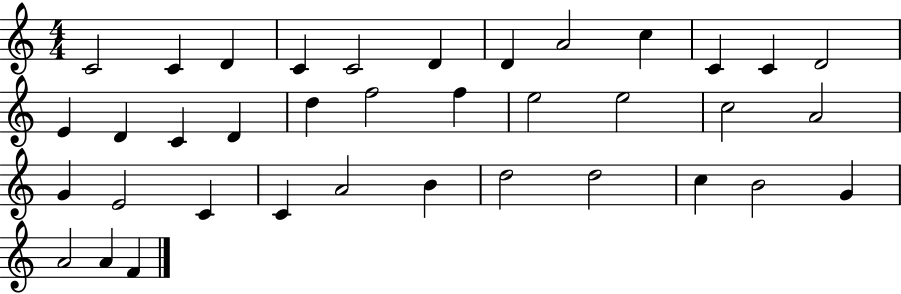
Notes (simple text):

C4/h C4/q D4/q C4/q C4/h D4/q D4/q A4/h C5/q C4/q C4/q D4/h E4/q D4/q C4/q D4/q D5/q F5/h F5/q E5/h E5/h C5/h A4/h G4/q E4/h C4/q C4/q A4/h B4/q D5/h D5/h C5/q B4/h G4/q A4/h A4/q F4/q